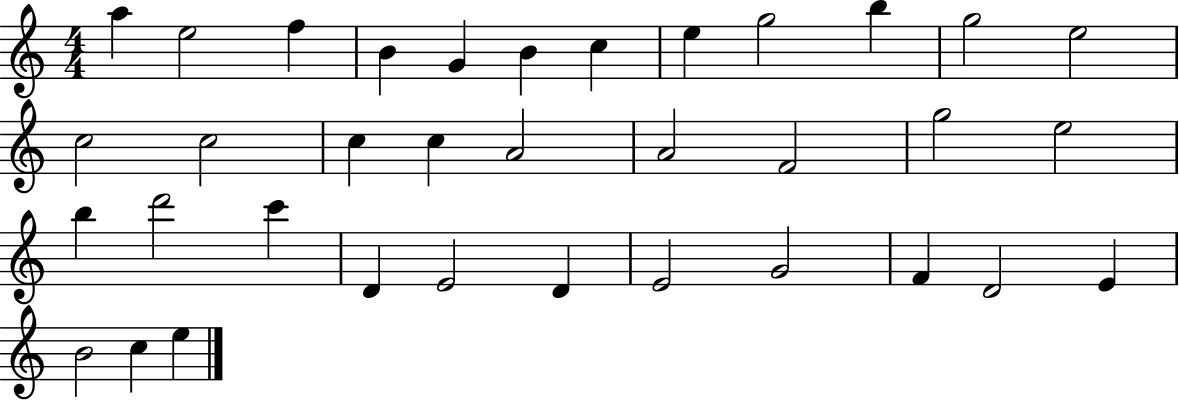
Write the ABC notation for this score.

X:1
T:
M:4/4
L:1/8
K:C
a2 e4 f2 | B2 G2 B2 c2 | e2 g4 b2 | g4 e4 |
c4 c4 | c2 c2 A4 | A4 F4 | g4 e4 |
b2 d'4 c'2 | D2 E4 D2 | E4 G4 | F2 D4 E2 |
B4 c2 e2 |]